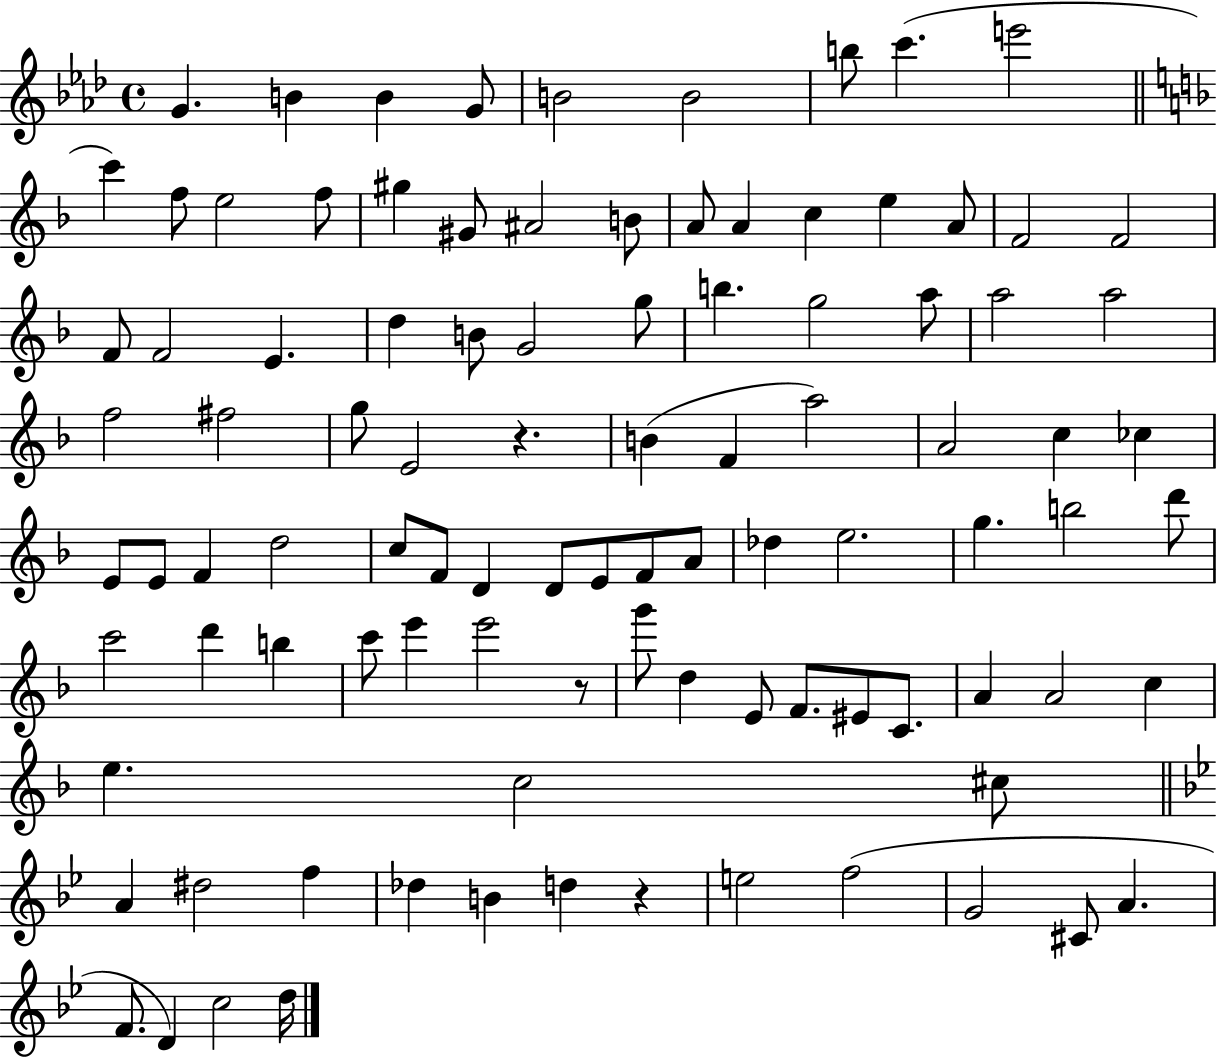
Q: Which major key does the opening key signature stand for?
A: Ab major